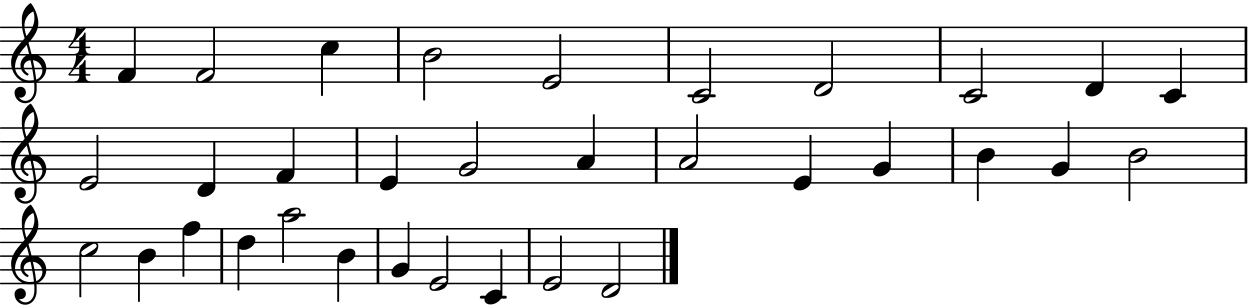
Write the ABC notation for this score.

X:1
T:
M:4/4
L:1/8
K:C
F2 F4 c2 | B4 E4 | C4 D4 | C4 D2 C2 |
E4 D2 F2 | E2 G4 A2 | A4 E2 G2 | B2 G2 B4 |
c4 B2 f2 | d2 a4 B2 | G2 E4 C2 | E4 D4 |]